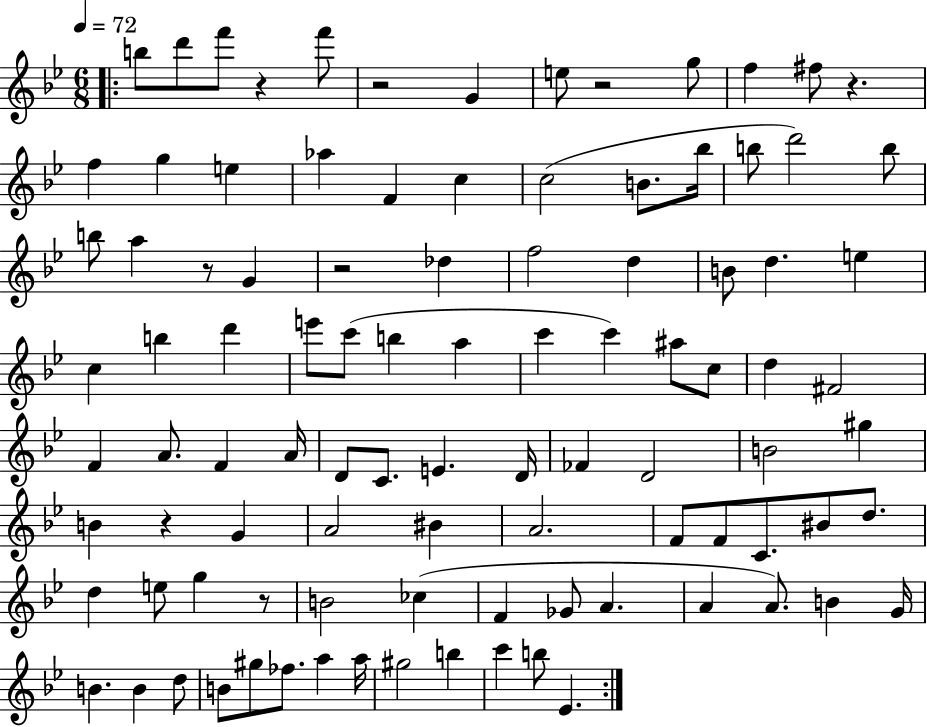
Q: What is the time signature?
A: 6/8